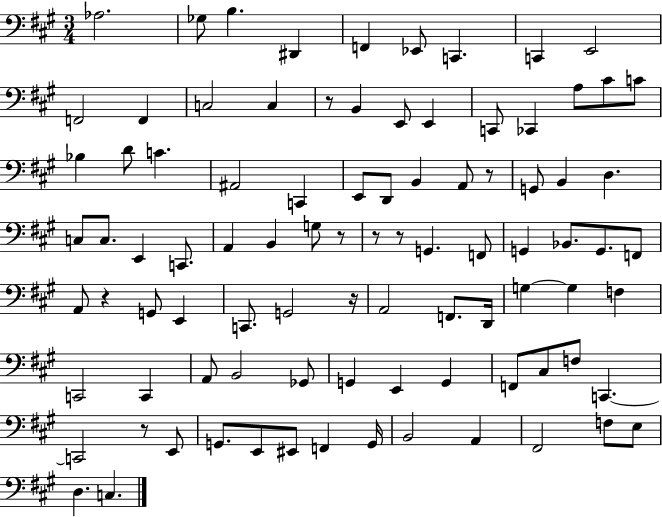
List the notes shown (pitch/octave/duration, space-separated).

Ab3/h. Gb3/e B3/q. D#2/q F2/q Eb2/e C2/q. C2/q E2/h F2/h F2/q C3/h C3/q R/e B2/q E2/e E2/q C2/e Cb2/q A3/e C#4/e C4/e Bb3/q D4/e C4/q. A#2/h C2/q E2/e D2/e B2/q A2/e R/e G2/e B2/q D3/q. C3/e C3/e. E2/q C2/e. A2/q B2/q G3/e R/e R/e R/e G2/q. F2/e G2/q Bb2/e. G2/e. F2/e A2/e R/q G2/e E2/q C2/e. G2/h R/s A2/h F2/e. D2/s G3/q G3/q F3/q C2/h C2/q A2/e B2/h Gb2/e G2/q E2/q G2/q F2/e C#3/e F3/e C2/q. C2/h R/e E2/e G2/e. E2/e E#2/e F2/q G2/s B2/h A2/q F#2/h F3/e E3/e D3/q. C3/q.